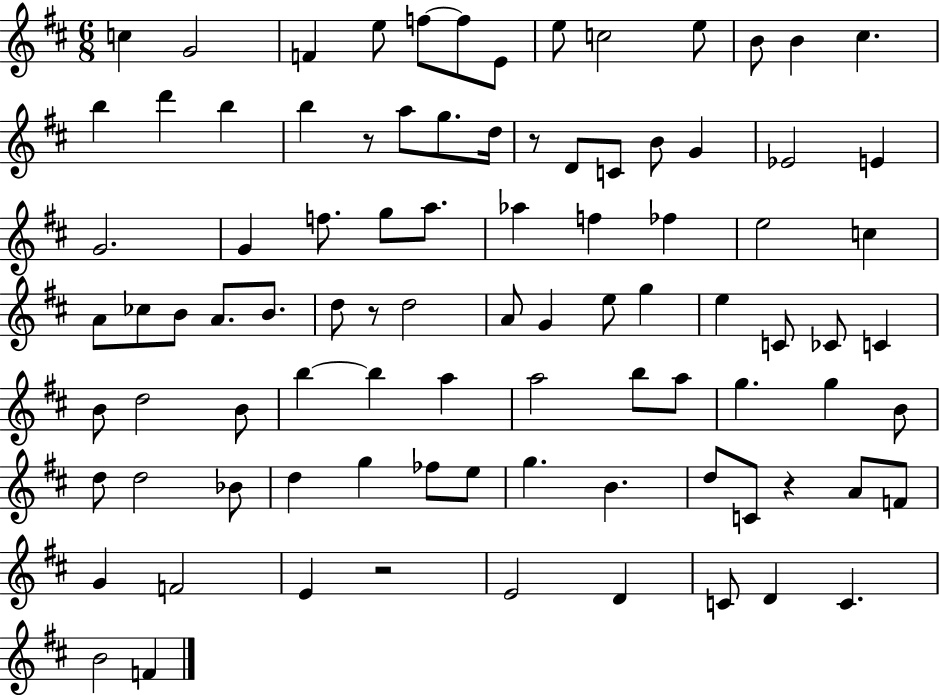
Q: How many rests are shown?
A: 5